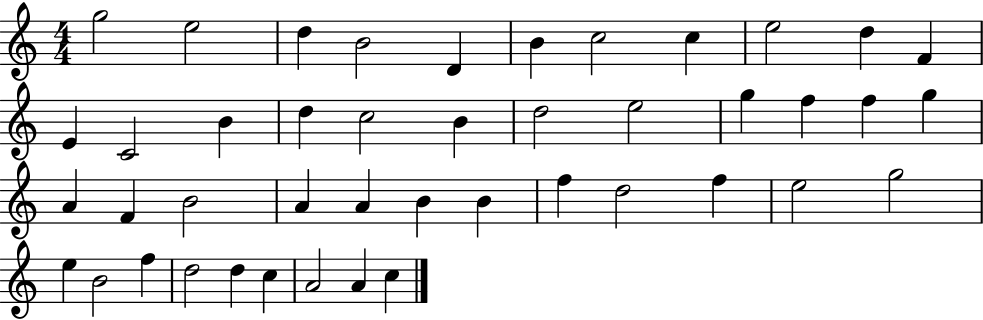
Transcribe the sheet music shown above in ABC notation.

X:1
T:
M:4/4
L:1/8
K:C
g4 e4 | d2 B4 D2 | B2 c4 c2 | e4 d2 F2 |
E2 C4 B2 | d2 c4 B2 | d4 e4 | g2 f2 f2 g2 |
A2 F2 B4 | A2 A2 B2 B2 | f2 d4 f2 | e4 g4 |
e2 B4 f2 | d4 d2 c2 | A4 A2 c2 |]